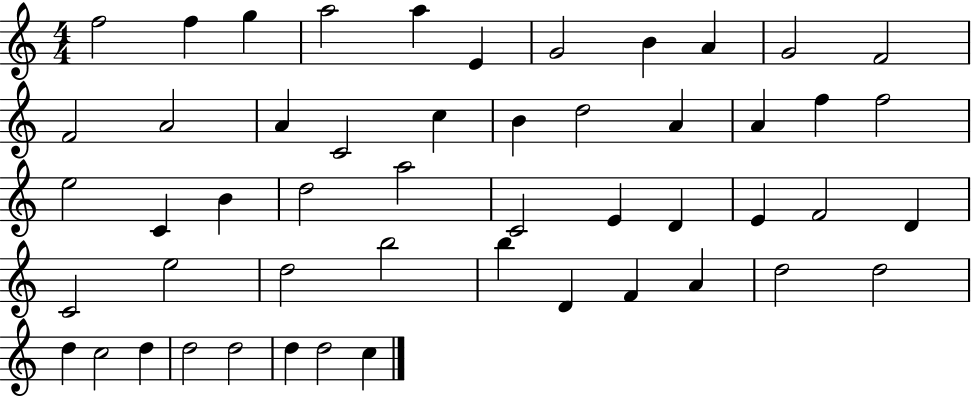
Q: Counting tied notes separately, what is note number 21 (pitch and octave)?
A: F5